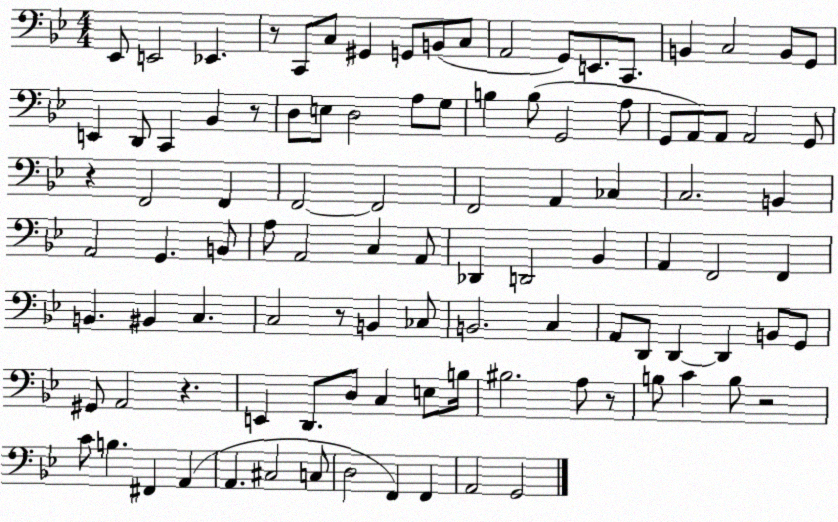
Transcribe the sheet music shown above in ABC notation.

X:1
T:
M:4/4
L:1/8
K:Bb clef=bass
E,, =E,,4 _E,,3 | z C,, C, ^G,,2 =G,, (=B,, C, | A,,4 G,,) =E,,3/2 C,,3/2 | =B,,2 C,4 =B,, G,, |
=E,,2 D,, C,,2 B,,2 z | D, =E, D,4 A, G, | =B,2 (=B, G,,4 A, | G,, A,,) A,, A,,4 G,, |
z2 F,,4 F,,2 | F,,4- F,,4 | F,,4 A,,2 _C,2 | C,6 =B,,2 |
A,,4 G,,3 =B,, | A, A,,4 C,2 A,, | _D,,2 =D,,4 B,,2 | A,,2 F,,4 F,,2 |
=B,,3 ^B,,2 C,3 | C,4 z =B,,2 _C, | =B,,6 C,2 | A,, D,, D,,2- D,,2 =B,, G,, |
^G,, A,,4 z3 | =E,,2 D,,3/2 D, C,2 =E, =B,/2 | ^B,6 A, z | =B, C2 =B, z4 |
C =B,3 ^F,,2 (A,,2 | A,,3 ^C,4 =C, | D,4 F,,2) F,,2 | A,,4 G,,4 |]